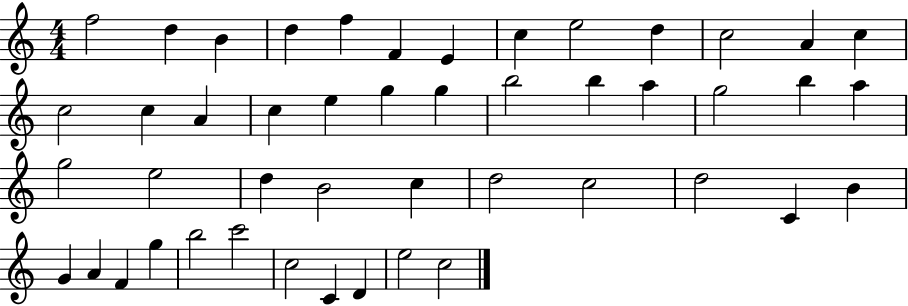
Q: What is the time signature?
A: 4/4